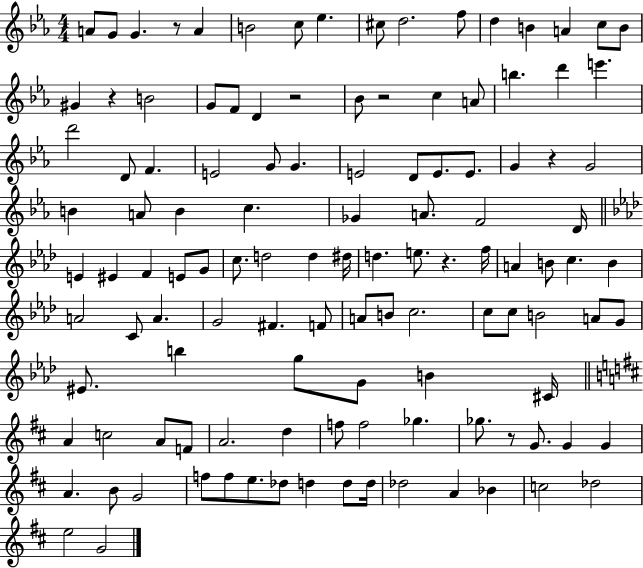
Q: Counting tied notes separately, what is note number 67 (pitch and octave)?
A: F#4